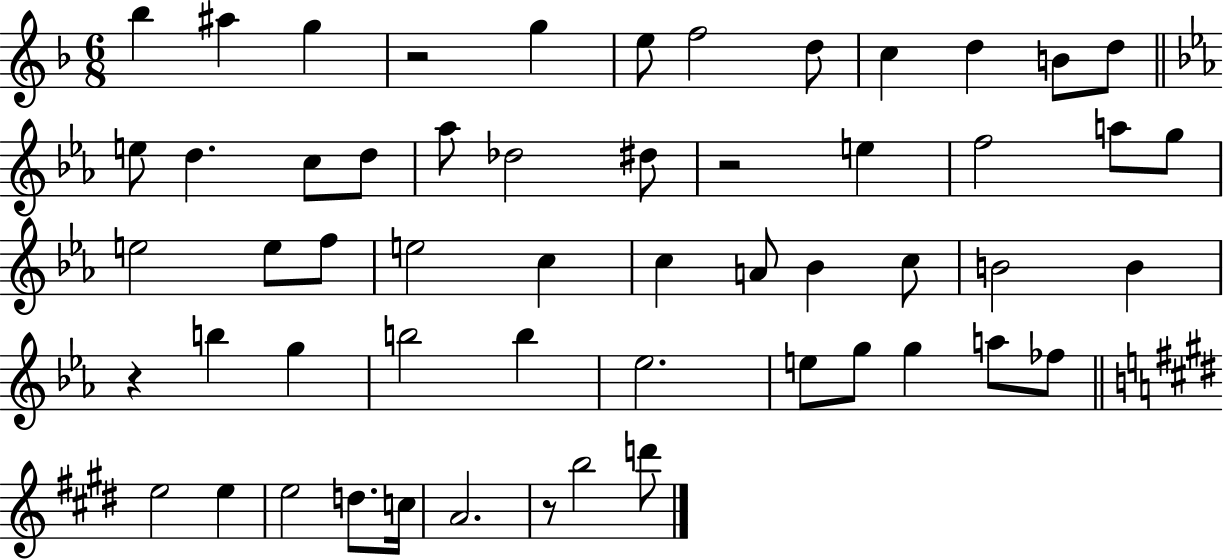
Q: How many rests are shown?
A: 4